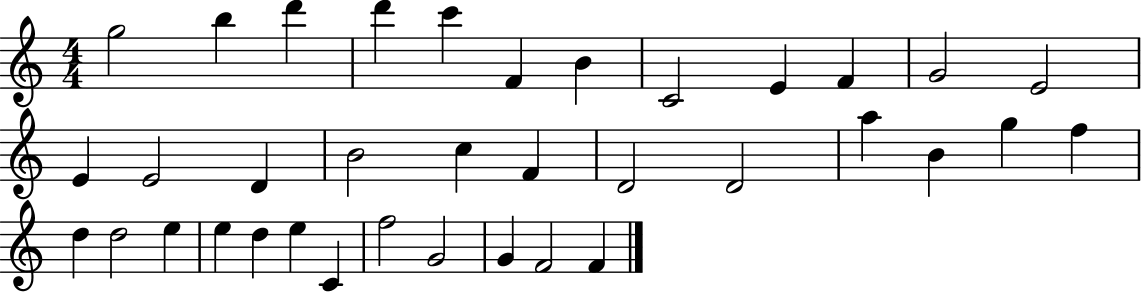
{
  \clef treble
  \numericTimeSignature
  \time 4/4
  \key c \major
  g''2 b''4 d'''4 | d'''4 c'''4 f'4 b'4 | c'2 e'4 f'4 | g'2 e'2 | \break e'4 e'2 d'4 | b'2 c''4 f'4 | d'2 d'2 | a''4 b'4 g''4 f''4 | \break d''4 d''2 e''4 | e''4 d''4 e''4 c'4 | f''2 g'2 | g'4 f'2 f'4 | \break \bar "|."
}